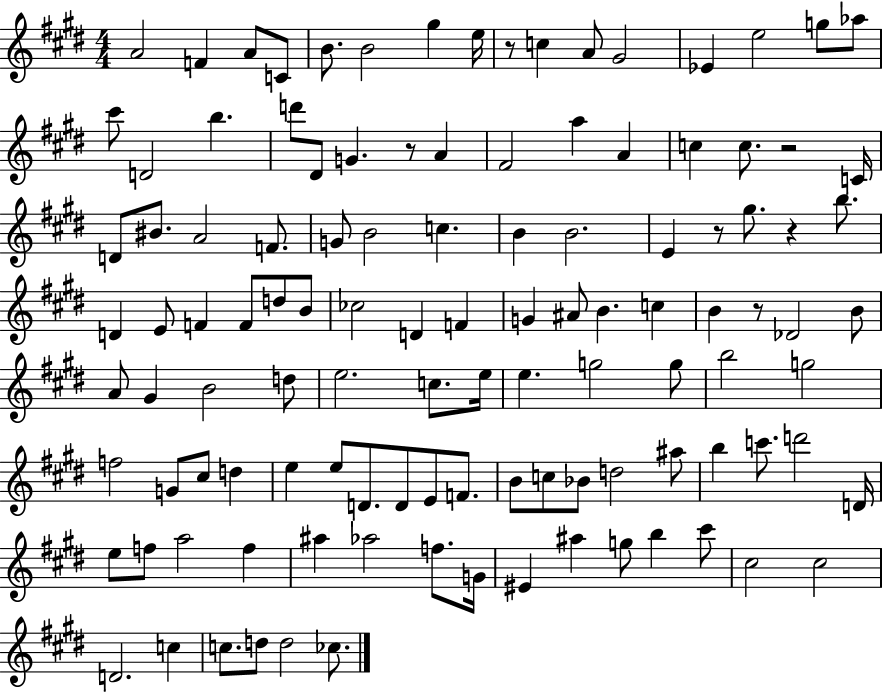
{
  \clef treble
  \numericTimeSignature
  \time 4/4
  \key e \major
  a'2 f'4 a'8 c'8 | b'8. b'2 gis''4 e''16 | r8 c''4 a'8 gis'2 | ees'4 e''2 g''8 aes''8 | \break cis'''8 d'2 b''4. | d'''8 dis'8 g'4. r8 a'4 | fis'2 a''4 a'4 | c''4 c''8. r2 c'16 | \break d'8 bis'8. a'2 f'8. | g'8 b'2 c''4. | b'4 b'2. | e'4 r8 gis''8. r4 b''8. | \break d'4 e'8 f'4 f'8 d''8 b'8 | ces''2 d'4 f'4 | g'4 ais'8 b'4. c''4 | b'4 r8 des'2 b'8 | \break a'8 gis'4 b'2 d''8 | e''2. c''8. e''16 | e''4. g''2 g''8 | b''2 g''2 | \break f''2 g'8 cis''8 d''4 | e''4 e''8 d'8. d'8 e'8 f'8. | b'8 c''8 bes'8 d''2 ais''8 | b''4 c'''8. d'''2 d'16 | \break e''8 f''8 a''2 f''4 | ais''4 aes''2 f''8. g'16 | eis'4 ais''4 g''8 b''4 cis'''8 | cis''2 cis''2 | \break d'2. c''4 | c''8. d''8 d''2 ces''8. | \bar "|."
}